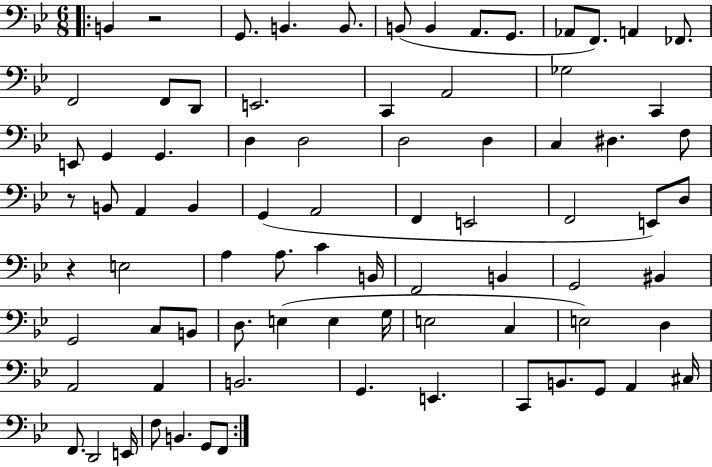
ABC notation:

X:1
T:
M:6/8
L:1/8
K:Bb clef=bass
|: =B,,2 z4 | G,,3/2 =B,,3 =B,,3/2 | (=B,, =B,,2 A,,3/2 G,,3/2 | _A,, F,,3/2) =A,,2 _F,,3/2 |
F,,4 F,, D,, | =E,,6 | C,,2 A,,4 | _G,4 C,,2 |
=E,, G,,2 G,,3 | D,2 D,4 | D,4 D,2 | C,2 ^D,3 F, |
z =B,, A,,2 =B,,2 | (G,,2 A,,4 | F,,2 =E,,4 | F,,4 =E,,) D, |
z2 =E,4 | A,2 A,3/2 C2 =B,,/2 | F,,4 =B,,2 | G,,4 ^B,,2 |
G,,4 C, =B,, | D,3/2 (=E,2 =E,2 G,/2 | =E,4 C,2 | =E,4) D,2 |
A,,4 A,,2 | =B,,6 | G,,3 =E,,3 | C,, =B,,3/2 G,, A,,2 ^C,/2 |
F,,3/2 D,,4 =E,,/2 | F, =B,,3 G,, F,, :|